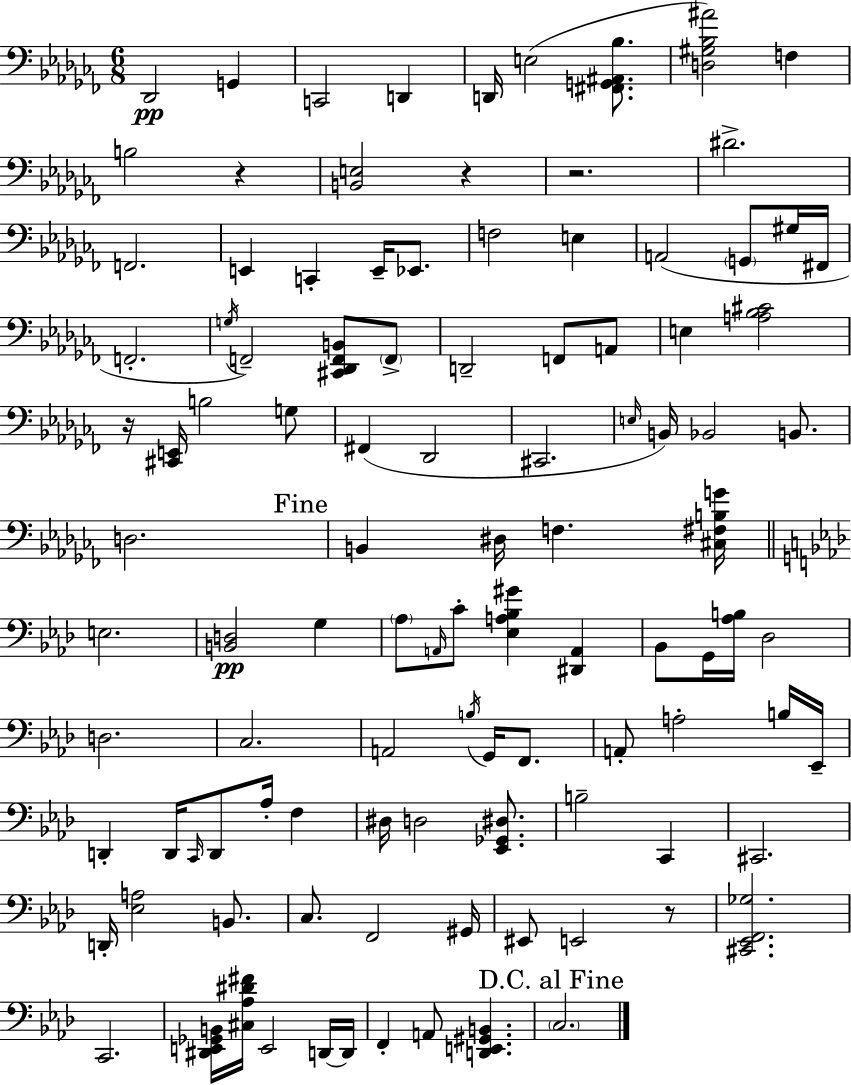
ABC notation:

X:1
T:
M:6/8
L:1/8
K:Abm clef=bass
!pp!D,,4 =G,,2 | =C,,4 =D,,2 | =D,,/2 (=E,4 [^F,,=G,,^A,,B,]3/2 | [=D,^G,B,^A]4) =F,2 |
=B,4 z2 | [=B,,=E,]4 z2 | z6 | !accent!^D6 |
=F,,6 | =E,,2 .=C,,2 !tenuto!=E,,/2 _E,,3/2 | =F,4 =E,2 | (=A,,4 =G,, ^G,/2 ^F,,/2 |
.=F,,6 | {/=G,/2} !tenuto!=F,,4) [^C,,D,,=F,,=B,,] !accent!=F,, | !tenuto!=D,,4 =F,, =A,, | =E,2 [=A,B,^C]4 |
z/2 [^C,,=E,,]/2 =B,4 =G, | (^F,,2 D,,4 | ^C,,6 | {=E,/2} =B,,/2) _B,,4 =B,,3/2 |
=D,6 "^Fine"| =B,,2 ^D,/2 =F,3 [^C,^F,=B,=G]/2 ||
K:Fm clef=bass
=E,6 | !pp![=B,,=D,]4 G,2 | A, {=A,,/2} .C [E,=A,B,^G]2 [^D,,=A,,]2 | B,, G,,/2 [A,=B,]/2 D,4 |
=D,6 | C,6 | =A,,4 {/=B,/2} G,,/2 F,,3/2 | .=A,, .=A,4 =B,/2 !tenuto!E,,/2 |
.=D,,2 =D,,/2 {C,,/2} =D,, .A,/2 F,2 | ^D,/2 =D,4 [E,,_G,,^D,]3/2 | !tenuto!=B,4 C,,2 | ^C,,6 |
.=D,,/2 [E,=A,]4 =B,,3/2 | C,3/2 F,,4 ^G,,/2 | ^E,, =E,,4 z | [^C,,E,,F,,_G,]6 |
C,,6 | [^D,,=E,,_G,,=B,,]/2 [^C,A,^D^F]/2 =E,,4 =D,,/2- =D,,/2 | .F,,2 =A,, [=D,,=E,,^G,,=B,,]3 | C,6 "^D.C. al Fine"|]